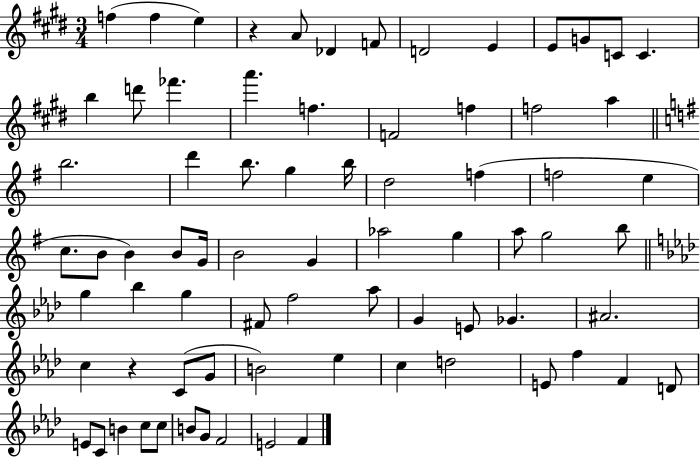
{
  \clef treble
  \numericTimeSignature
  \time 3/4
  \key e \major
  f''4( f''4 e''4) | r4 a'8 des'4 f'8 | d'2 e'4 | e'8 g'8 c'8 c'4. | \break b''4 d'''8 fes'''4. | a'''4. f''4. | f'2 f''4 | f''2 a''4 | \break \bar "||" \break \key g \major b''2. | d'''4 b''8. g''4 b''16 | d''2 f''4( | f''2 e''4 | \break c''8. b'8 b'4) b'8 g'16 | b'2 g'4 | aes''2 g''4 | a''8 g''2 b''8 | \break \bar "||" \break \key aes \major g''4 bes''4 g''4 | fis'8 f''2 aes''8 | g'4 e'8 ges'4. | ais'2. | \break c''4 r4 c'8( g'8 | b'2) ees''4 | c''4 d''2 | e'8 f''4 f'4 d'8 | \break e'8 c'8 b'4 c''8 c''8 | b'8 g'8 f'2 | e'2 f'4 | \bar "|."
}